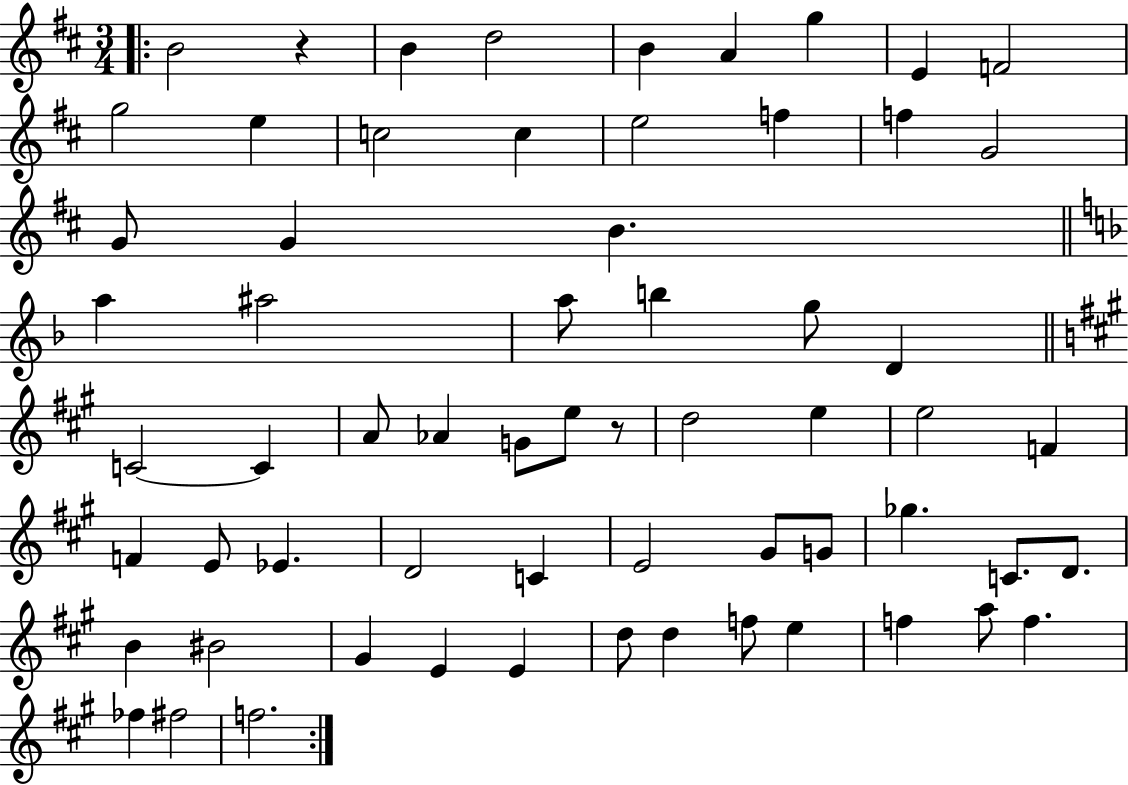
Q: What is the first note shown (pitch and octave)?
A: B4